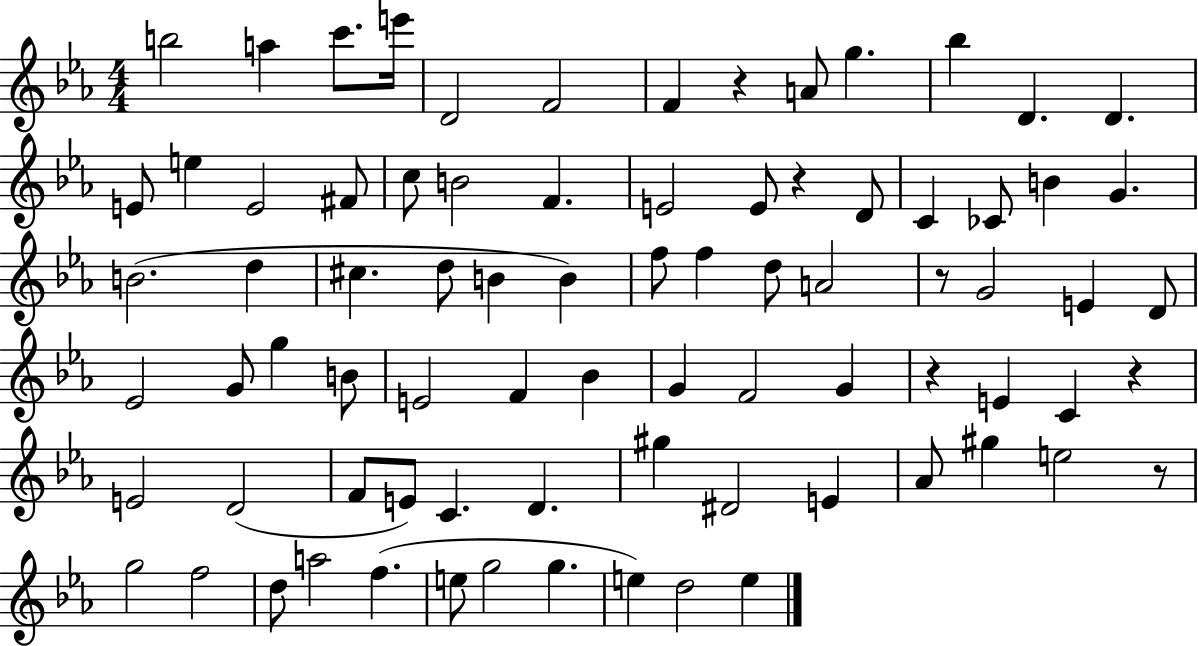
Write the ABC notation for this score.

X:1
T:
M:4/4
L:1/8
K:Eb
=b4 =a2 c'3/2 =e'/2 | D4 F4 | F2 z2 =A g3 | b2 D3 D3 |
=E =e2 =E4 ^F | c =B4 F3 | =E4 =E z2 D | C2 _C =B2 G3 |
(=B6 d2 | ^c3 d =B2 =B2) | f f2 d =A4 | z G4 =E2 D |
E4 G g2 =B | =E4 F2 B2 | G2 F4 G2 | z2 =E2 C2 z2 |
=E4 (D4 | F =E) C3 D3 | ^g2 ^D4 =E2 | A ^g2 =e4 z |
g4 f4 | d =a4 (f3 | =e g4 g3 | =e2) d4 =e2 |]